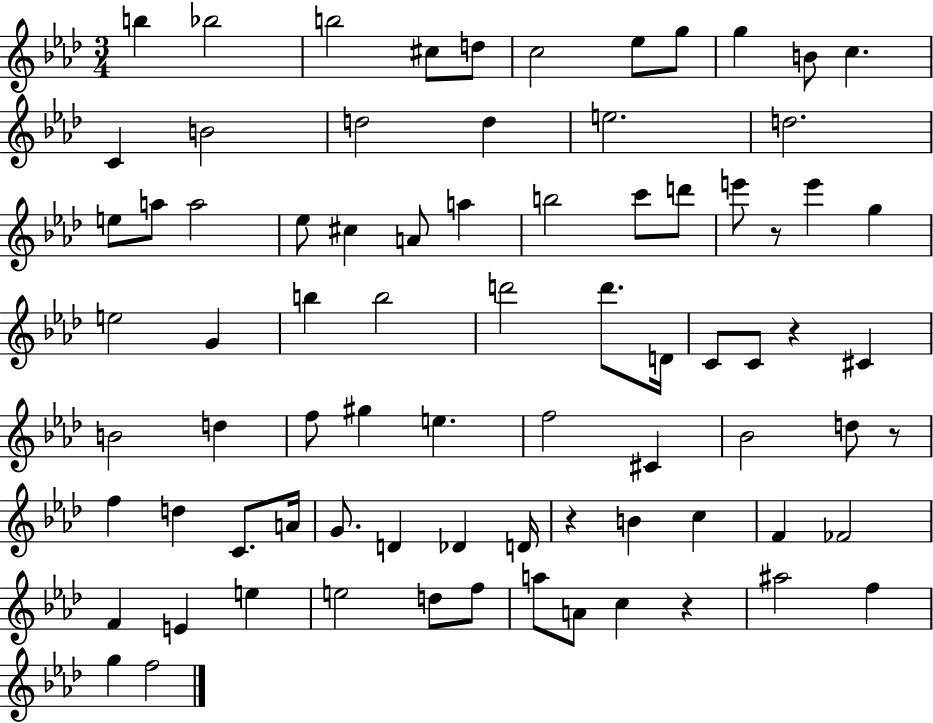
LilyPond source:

{
  \clef treble
  \numericTimeSignature
  \time 3/4
  \key aes \major
  b''4 bes''2 | b''2 cis''8 d''8 | c''2 ees''8 g''8 | g''4 b'8 c''4. | \break c'4 b'2 | d''2 d''4 | e''2. | d''2. | \break e''8 a''8 a''2 | ees''8 cis''4 a'8 a''4 | b''2 c'''8 d'''8 | e'''8 r8 e'''4 g''4 | \break e''2 g'4 | b''4 b''2 | d'''2 d'''8. d'16 | c'8 c'8 r4 cis'4 | \break b'2 d''4 | f''8 gis''4 e''4. | f''2 cis'4 | bes'2 d''8 r8 | \break f''4 d''4 c'8. a'16 | g'8. d'4 des'4 d'16 | r4 b'4 c''4 | f'4 fes'2 | \break f'4 e'4 e''4 | e''2 d''8 f''8 | a''8 a'8 c''4 r4 | ais''2 f''4 | \break g''4 f''2 | \bar "|."
}